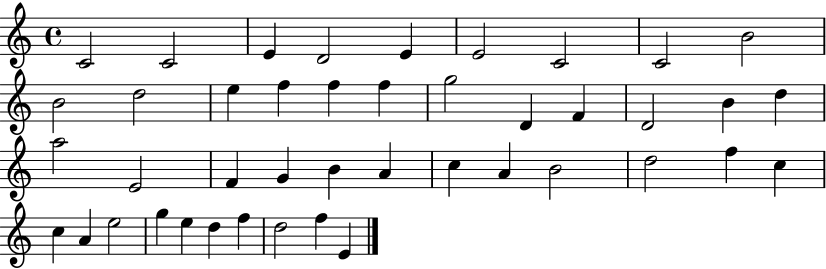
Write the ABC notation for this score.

X:1
T:
M:C
L:1/8
K:C
C4 C4 | E2 D4 E2 | E4 C4 | C4 B4 |
B4 d4 | e2 f2 f2 f2 | g4 D2 F2 | D4 B2 d2 |
a4 E4 | F2 G2 B2 A2 | c2 A2 B4 | d4 f2 c2 |
c2 A2 e4 | g2 e2 d2 f2 | d4 f2 E2 |]